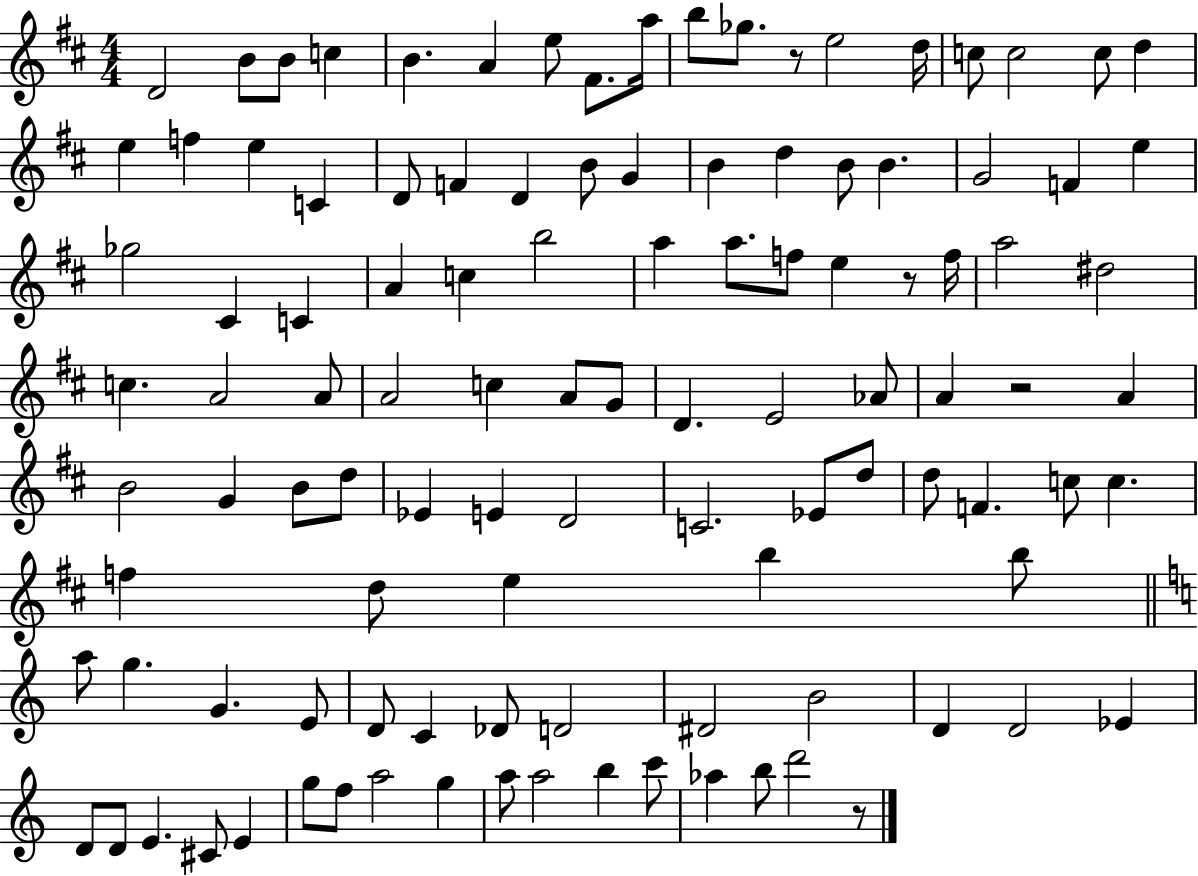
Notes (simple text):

D4/h B4/e B4/e C5/q B4/q. A4/q E5/e F#4/e. A5/s B5/e Gb5/e. R/e E5/h D5/s C5/e C5/h C5/e D5/q E5/q F5/q E5/q C4/q D4/e F4/q D4/q B4/e G4/q B4/q D5/q B4/e B4/q. G4/h F4/q E5/q Gb5/h C#4/q C4/q A4/q C5/q B5/h A5/q A5/e. F5/e E5/q R/e F5/s A5/h D#5/h C5/q. A4/h A4/e A4/h C5/q A4/e G4/e D4/q. E4/h Ab4/e A4/q R/h A4/q B4/h G4/q B4/e D5/e Eb4/q E4/q D4/h C4/h. Eb4/e D5/e D5/e F4/q. C5/e C5/q. F5/q D5/e E5/q B5/q B5/e A5/e G5/q. G4/q. E4/e D4/e C4/q Db4/e D4/h D#4/h B4/h D4/q D4/h Eb4/q D4/e D4/e E4/q. C#4/e E4/q G5/e F5/e A5/h G5/q A5/e A5/h B5/q C6/e Ab5/q B5/e D6/h R/e